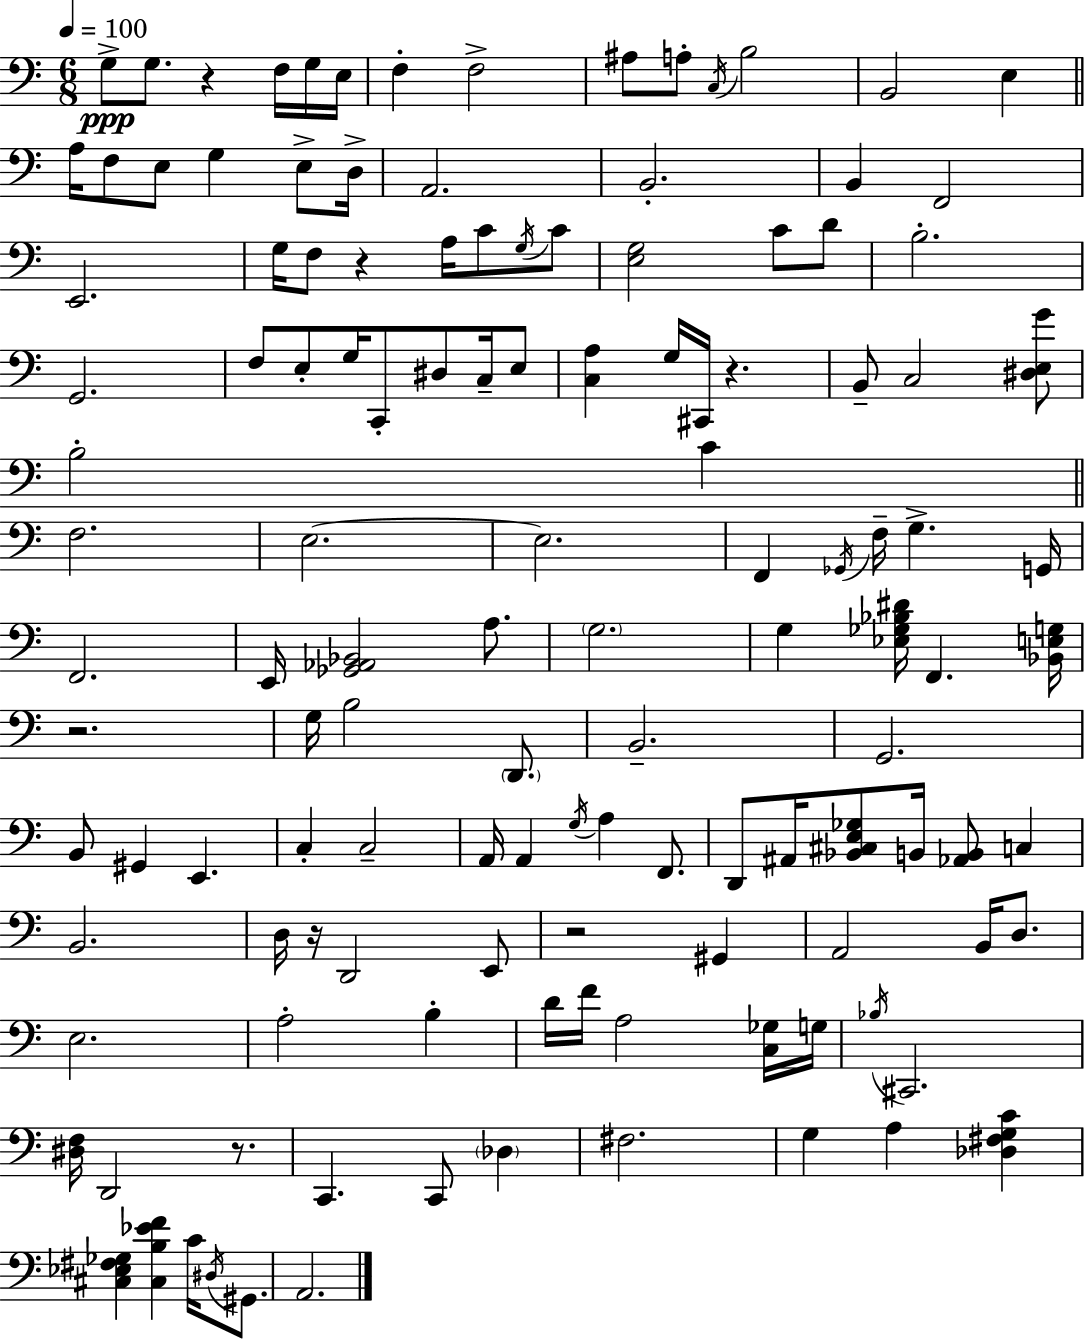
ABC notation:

X:1
T:
M:6/8
L:1/8
Q:1/4=100
K:C clef=bass
!ppp!!accent!G, G,3/2 z2 F,/2 G,/2 E,/2 | .F,2 !accent!F,4 | ^A, .=A, {/C,/2} B,4 | B,,4 E,2 ||
K:C clef=bass
A,/2 F, E, G,2 !accent!E, !accent!D,/2 | A,,6 | .B,,6 | B,,2 F,,4 |
E,,6 | G,/2 F, z2 A,/2 C {/G,/2} C | [E,G,]4 C D | .B,6 |
G,,6 | F, .E, G,/2 .C,, ^D, !tenuto!C,/2 E, | [C,A,]2 G,/2 ^C,,/2 z3 | !tenuto!B,, C,4 [^D,E,G] |
.B,4 C2 ||
K:C clef=bass
F,6 | E,6- | E,6 | F,,2 {/_G,,/2} !tenuto!F,/2 !accent!=G,3 =G,,/2 |
F,,6 | E,,/2 [_G,,_A,,_B,,]4 =A,3/2 | G,6 | G,2 [_E,_G,_B,^D]/2 F,,3 [_B,,=E,=G,]/2 |
z6 | G,/2 B,4 D,,3/2 | !tenuto!B,,6 | G,,6 |
B,, ^G,,2 E,,3 | .C,2 !tenuto!C,4 | A,,/2 A,,2 {/G,/2} A,2 F,,3/2 | D,, ^A,,/2 [_B,,^C,E,_G,] =B,,/2 [_A,,=B,,] =C,2 |
B,,6 | D,/2 z/2 D,,4 E,, | z4 ^G,,2 | A,,4 B,,/2 D,3/2 |
E,6 | .A,4 .B,2 | D/2 F/2 A,4 [C,_G,]/2 =G,/2 | {/_B,/2} ^C,,6 |
[^D,F,]/2 =D,,4 z3/2 | C,,3 C,, _D,2 | ^F,6 | G,2 A,2 [_D,^F,G,C]2 |
[^C,_E,^F,_G,]2 [^C,B,_E=F]2 =C/2 {/^D,/2} ^G,,3/2 | A,,6 |]